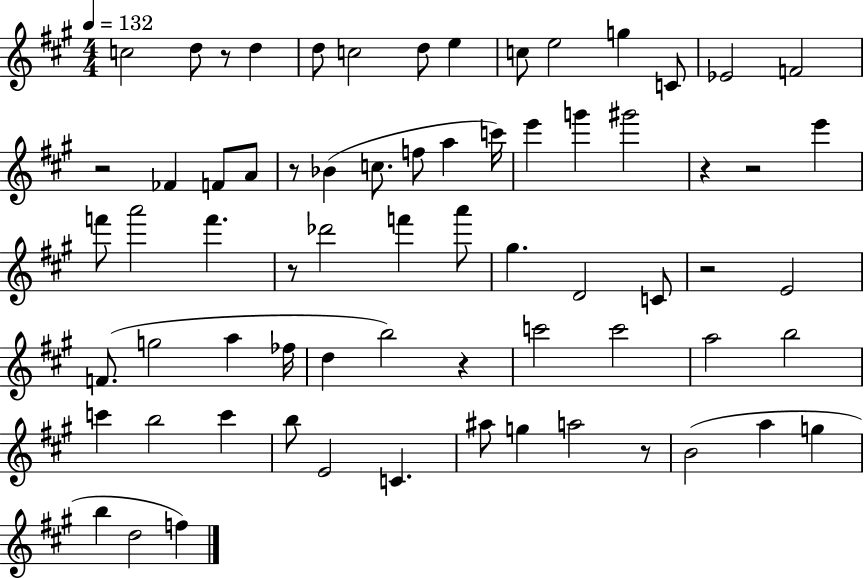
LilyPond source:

{
  \clef treble
  \numericTimeSignature
  \time 4/4
  \key a \major
  \tempo 4 = 132
  c''2 d''8 r8 d''4 | d''8 c''2 d''8 e''4 | c''8 e''2 g''4 c'8 | ees'2 f'2 | \break r2 fes'4 f'8 a'8 | r8 bes'4( c''8. f''8 a''4 c'''16) | e'''4 g'''4 gis'''2 | r4 r2 e'''4 | \break f'''8 a'''2 f'''4. | r8 des'''2 f'''4 a'''8 | gis''4. d'2 c'8 | r2 e'2 | \break f'8.( g''2 a''4 fes''16 | d''4 b''2) r4 | c'''2 c'''2 | a''2 b''2 | \break c'''4 b''2 c'''4 | b''8 e'2 c'4. | ais''8 g''4 a''2 r8 | b'2( a''4 g''4 | \break b''4 d''2 f''4) | \bar "|."
}